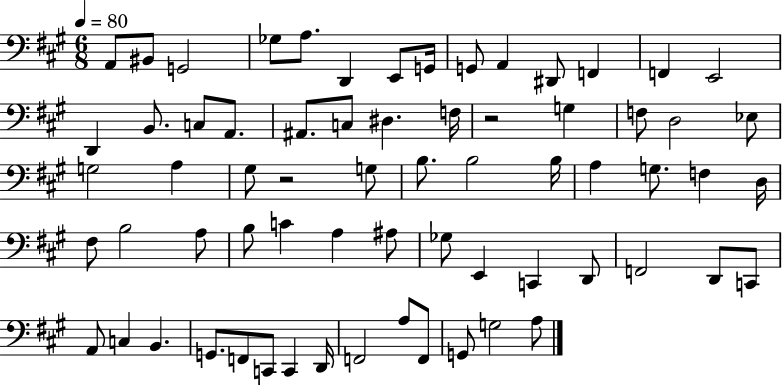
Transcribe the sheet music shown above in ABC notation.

X:1
T:
M:6/8
L:1/8
Q:1/4=80
K:A clef=bass
A,, ^B,, =G,,4 | _G, A,3/2 D,,2 E,, =G,,/2 | =G,, A,,2 ^D,, =F,,2 | =F,,2 E,,4 |
D,,2 B,,3/2 =C, A,,3/2 | ^A,,3/2 =C, ^D,3 =F,/2 | z4 =G,2 | =F, D,4 _E, |
=G,4 A,2 | G, z4 =G, | B,3/2 B,4 B,/2 | A,2 =G,3/2 =F,2 D,/2 |
F, B,4 A, | B, =C2 A,2 ^A, | _G, E,,2 =C,,2 D,, | =F,,4 D,, =C,, |
A,, =C,2 B,,3 | =G,,3/2 =F,, =C,, =C,,2 D,,/2 | =F,,4 A, =F,, | =G,, =G,4 A, |]